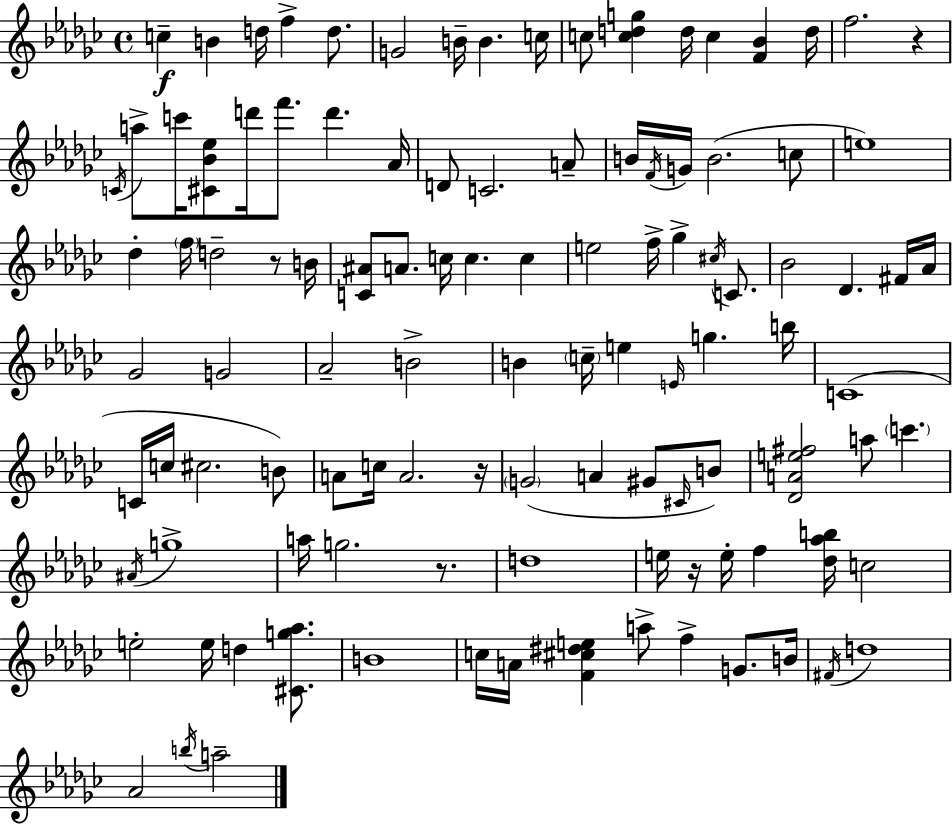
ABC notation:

X:1
T:
M:C
L:1/8
K:Ebm
!f!!tenuto!=c2 =B2 =d/2 !accent!f2 =d3/2 | =G4 !tenuto!=B/2 =B3 =c/2 | =c [=c=d=g]2 =d/2 =c2 [FB]2 =d/2 | f6 z2 |
{/=C/2} !accent!=a =c'/2 [^CBe] =d'/2 f'3/2 =d'3 _A/2 | =D =C6 !tenuto!=A | =B/2 {/F/2} =G/2 (=B6 =c | =e8) |
.d2 f/2 !tenuto!=d4 z =B/2 | [=C^A] =A3/2 =c/2 =c3 =c2 | =e4 !accent!f/2 !accent!g2 {/^c/2} =C3/2 | B4 D3 ^F/2 A/2 |
G4 =G4 | !tenuto!A4 !accent!=B4 | =B2 !tenuto!=c/2 =e2 {=E/2} =g3 =b/2 | (=C8 |
=C/2 =c/2 ^c6 =B) | =A =c/2 =A6 z/2 | (=G4 =A2 ^G {^C/2} =B) | [D=A=e^f]4 =a =c'3 |
{/^A/2} !accent!=g8 | =a/2 =g6 z3/2 | =d8 | =e/2 z/2 .=e/2 f2 [da=b]/2 =c4 |
.=e4 =e/2 =d2 [^C=ga]3/2 | =B8 | =c/2 =A/2 [F^c^d=e]2 !accent!=a !accent!f2 =G3/2 =B/2 | {/^F/2} =d8 |
A4 {/=b/2} !tenuto!=a4 |]